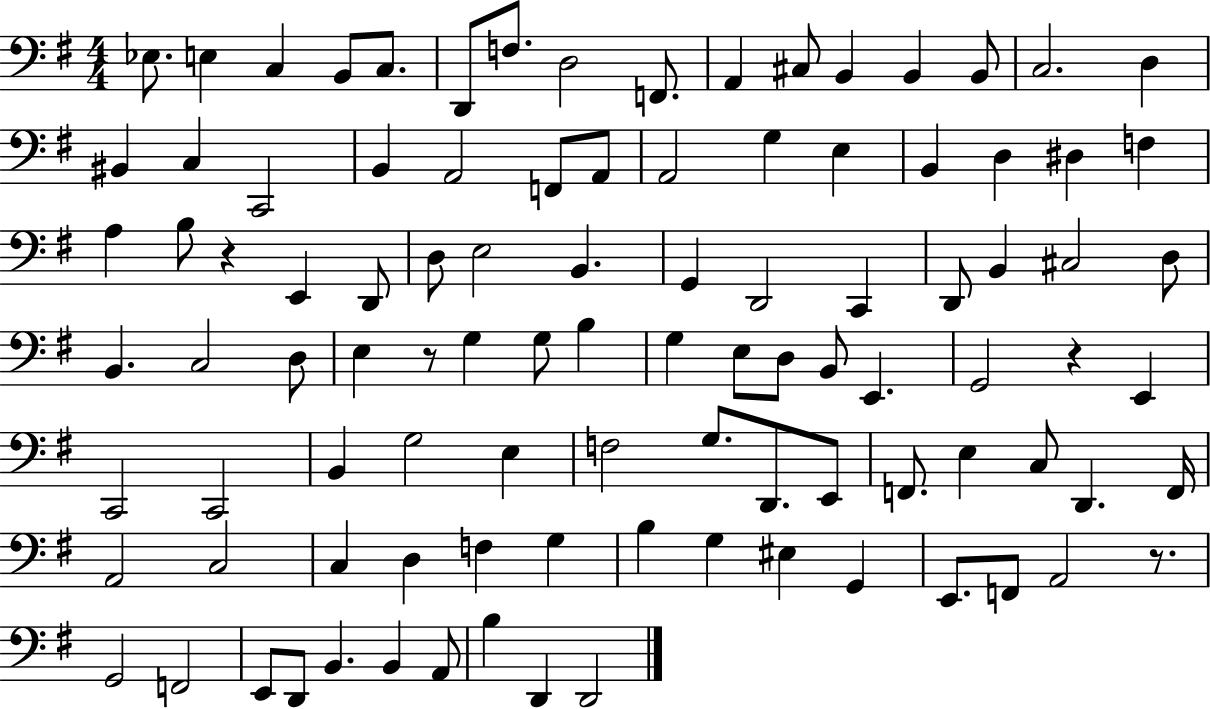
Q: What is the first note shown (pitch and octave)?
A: Eb3